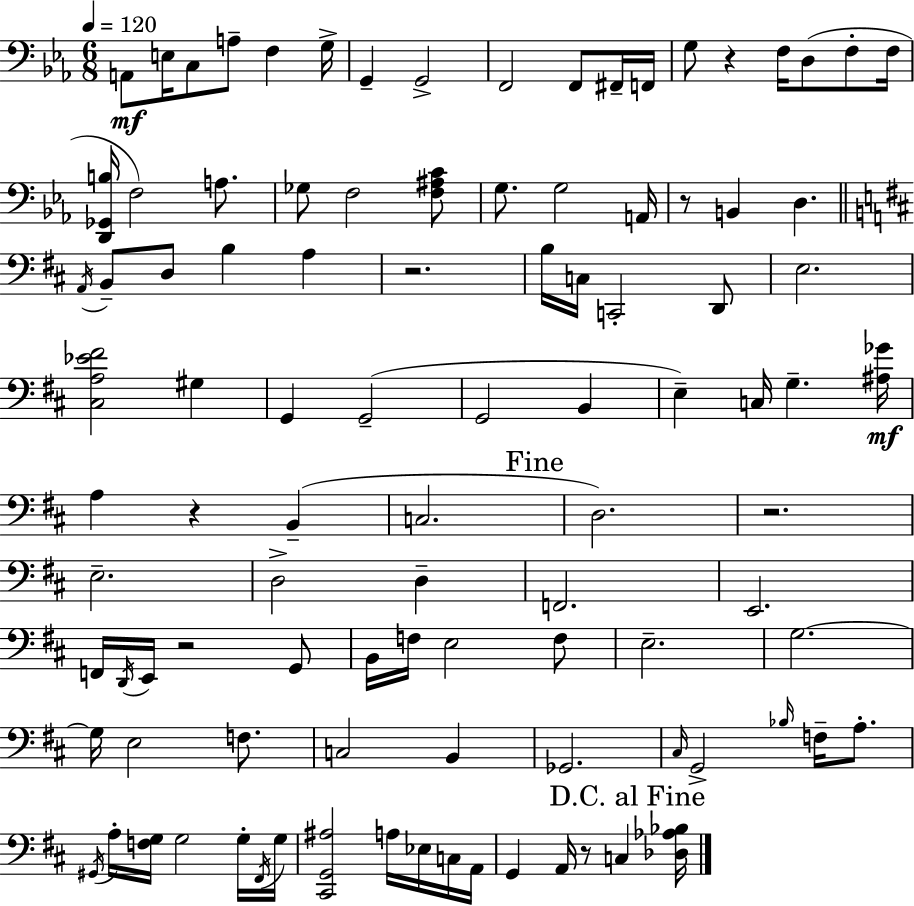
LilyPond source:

{
  \clef bass
  \numericTimeSignature
  \time 6/8
  \key ees \major
  \tempo 4 = 120
  a,8\mf e16 c8 a8-- f4 g16-> | g,4-- g,2-> | f,2 f,8 fis,16-- f,16 | g8 r4 f16 d8( f8-. f16 | \break <d, ges, b>16 f2) a8. | ges8 f2 <f ais c'>8 | g8. g2 a,16 | r8 b,4 d4. | \break \bar "||" \break \key d \major \acciaccatura { a,16 } b,8-- d8 b4 a4 | r2. | b16 c16 c,2-. d,8 | e2. | \break <cis a ees' fis'>2 gis4 | g,4 g,2--( | g,2 b,4 | e4--) c16 g4.-- <ais ges'>16\mf | \break a4 r4 b,4--( | c2. | \once \override Score.RehearsalMark.break-visibility = #begin-of-line-invisible \once \override Score.RehearsalMark.self-alignment-X = #RIGHT \mark "Fine" d2.) | r2. | \break e2.-- | d2-> d4-- | f,2. | e,2. | \break f,16 \acciaccatura { d,16 } e,16 r2 g,8 | b,16 f16 e2 f8 | e2.-- | g2.~ | \break g16 e2 f8. | c2 b,4 | ges,2. | \grace { cis16 } g,2-> \grace { bes16 } f16-- a8.-. | \break \acciaccatura { gis,16 } a16-. <f g>16 g2 g16-. \acciaccatura { fis,16 } g16 | <cis, g, ais>2 a16 ees16 c16 a,16 | g,4 a,16 r8 c4 <des aes bes>16 | \once \override Score.RehearsalMark.break-visibility = #begin-of-line-invisible \once \override Score.RehearsalMark.self-alignment-X = #RIGHT \mark "D.C. al Fine" \bar "|."
}